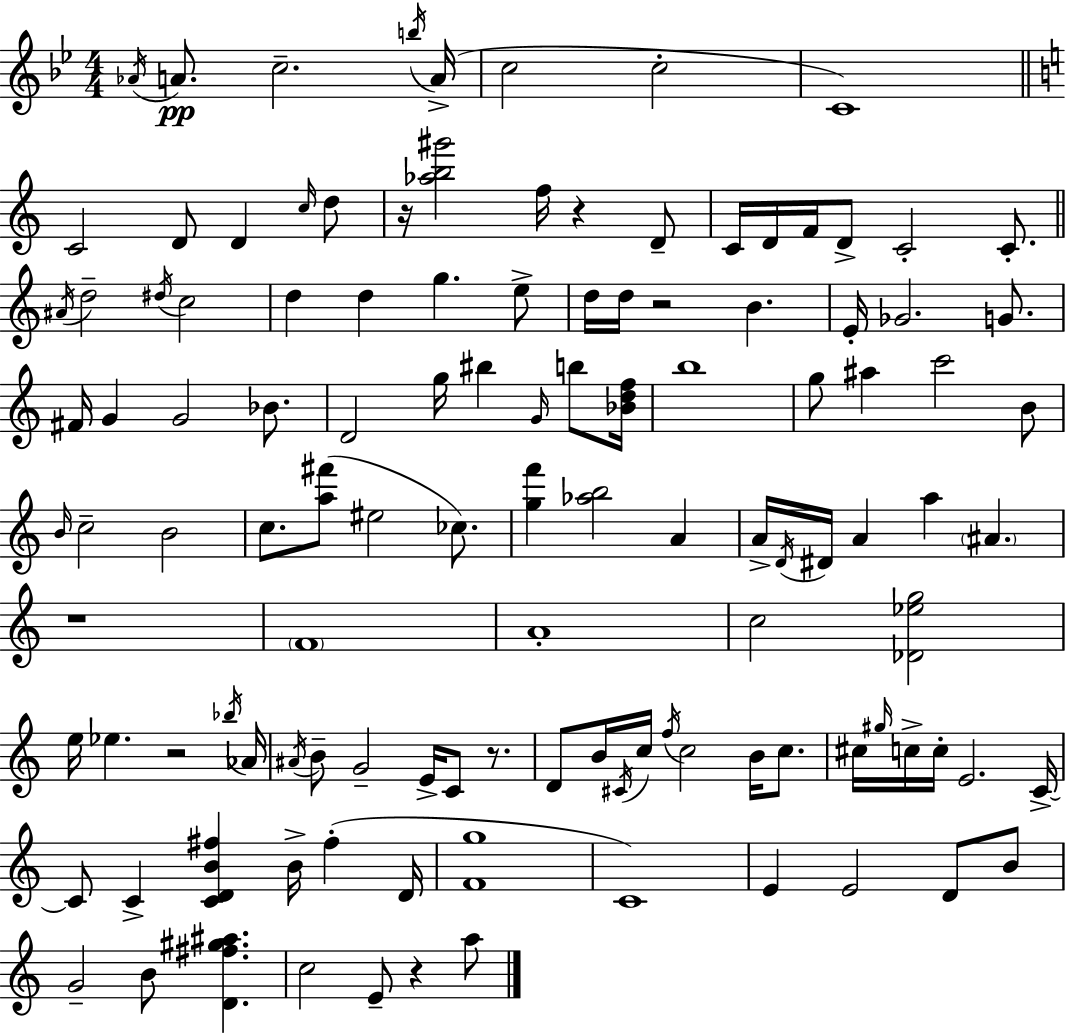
{
  \clef treble
  \numericTimeSignature
  \time 4/4
  \key g \minor
  \acciaccatura { aes'16 }\pp a'8. c''2.-- \acciaccatura { b''16 }( a'16-> | c''2 c''2-. | c'1) | \bar "||" \break \key a \minor c'2 d'8 d'4 \grace { c''16 } d''8 | r16 <aes'' b'' gis'''>2 f''16 r4 d'8-- | c'16 d'16 f'16 d'8-> c'2-. c'8.-. | \bar "||" \break \key a \minor \acciaccatura { ais'16 } d''2-- \acciaccatura { dis''16 } c''2 | d''4 d''4 g''4. e''8-> | d''16 d''16 r2 b'4. | e'16-. ges'2. g'8. | \break fis'16 g'4 g'2 bes'8. | d'2 g''16 bis''4 \grace { g'16 } b''8 <bes' d'' f''>16 | b''1 | g''8 ais''4 c'''2 b'8 | \break \grace { b'16 } c''2-- b'2 | c''8. <a'' fis'''>8( eis''2 ces''8.) | <g'' f'''>4 <aes'' b''>2 a'4 | a'16-> \acciaccatura { d'16 } dis'16 a'4 a''4 \parenthesize ais'4. | \break r1 | \parenthesize f'1 | a'1-. | c''2 <des' ees'' g''>2 | \break e''16 ees''4. r2 \acciaccatura { bes''16 } aes'16 | \acciaccatura { ais'16 } b'8-- g'2-- e'16-> c'8 r8. | d'8 b'16 \acciaccatura { cis'16 } c''16 \acciaccatura { f''16 } c''2 b'16 c''8. | cis''16 \grace { gis''16 } c''16-> c''16-. e'2. c'16->~ | \break c'8 c'4-> <c' d' b' fis''>4 b'16-> fis''4-.( d'16 | <f' g''>1 | c'1) | e'4 e'2 d'8 b'8 | \break g'2-- b'8 <d' fis'' gis'' ais''>4. | c''2 e'8-- r4 a''8 | \bar "|."
}